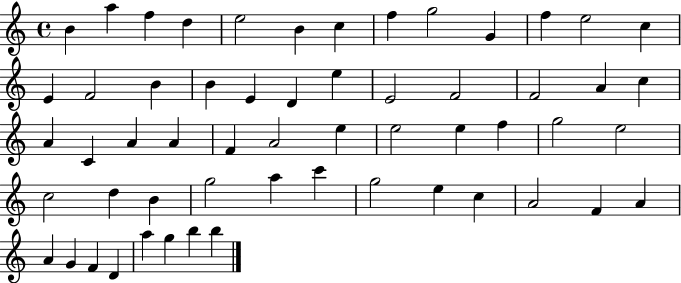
{
  \clef treble
  \time 4/4
  \defaultTimeSignature
  \key c \major
  b'4 a''4 f''4 d''4 | e''2 b'4 c''4 | f''4 g''2 g'4 | f''4 e''2 c''4 | \break e'4 f'2 b'4 | b'4 e'4 d'4 e''4 | e'2 f'2 | f'2 a'4 c''4 | \break a'4 c'4 a'4 a'4 | f'4 a'2 e''4 | e''2 e''4 f''4 | g''2 e''2 | \break c''2 d''4 b'4 | g''2 a''4 c'''4 | g''2 e''4 c''4 | a'2 f'4 a'4 | \break a'4 g'4 f'4 d'4 | a''4 g''4 b''4 b''4 | \bar "|."
}